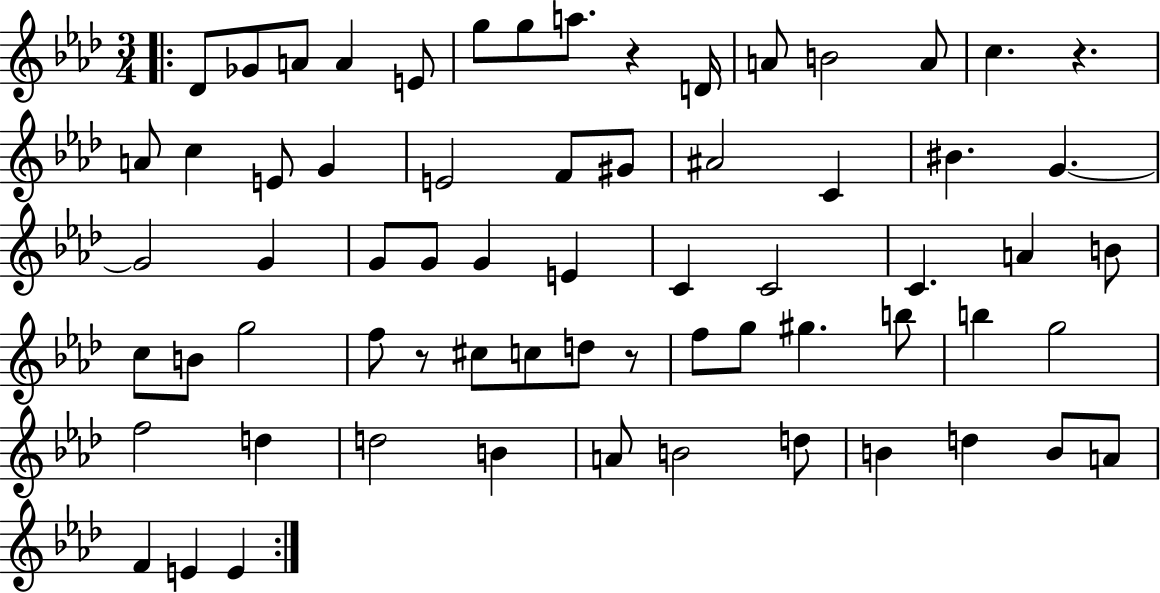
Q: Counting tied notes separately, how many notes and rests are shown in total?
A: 66